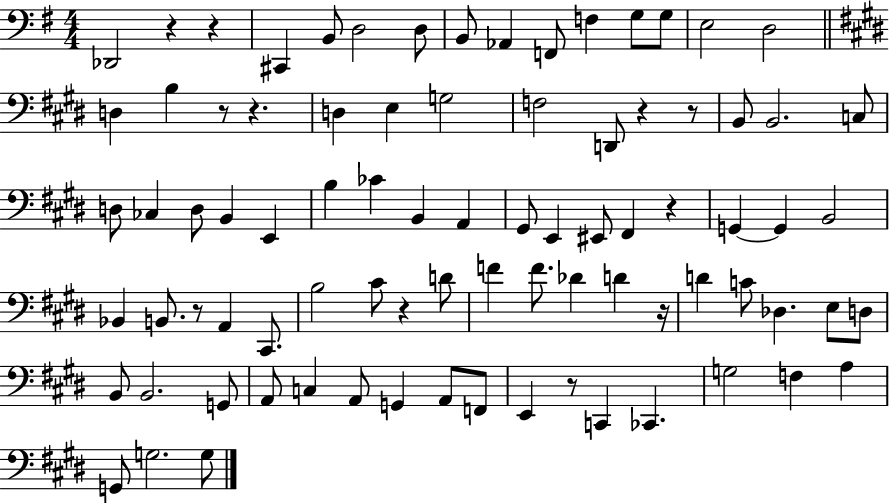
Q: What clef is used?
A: bass